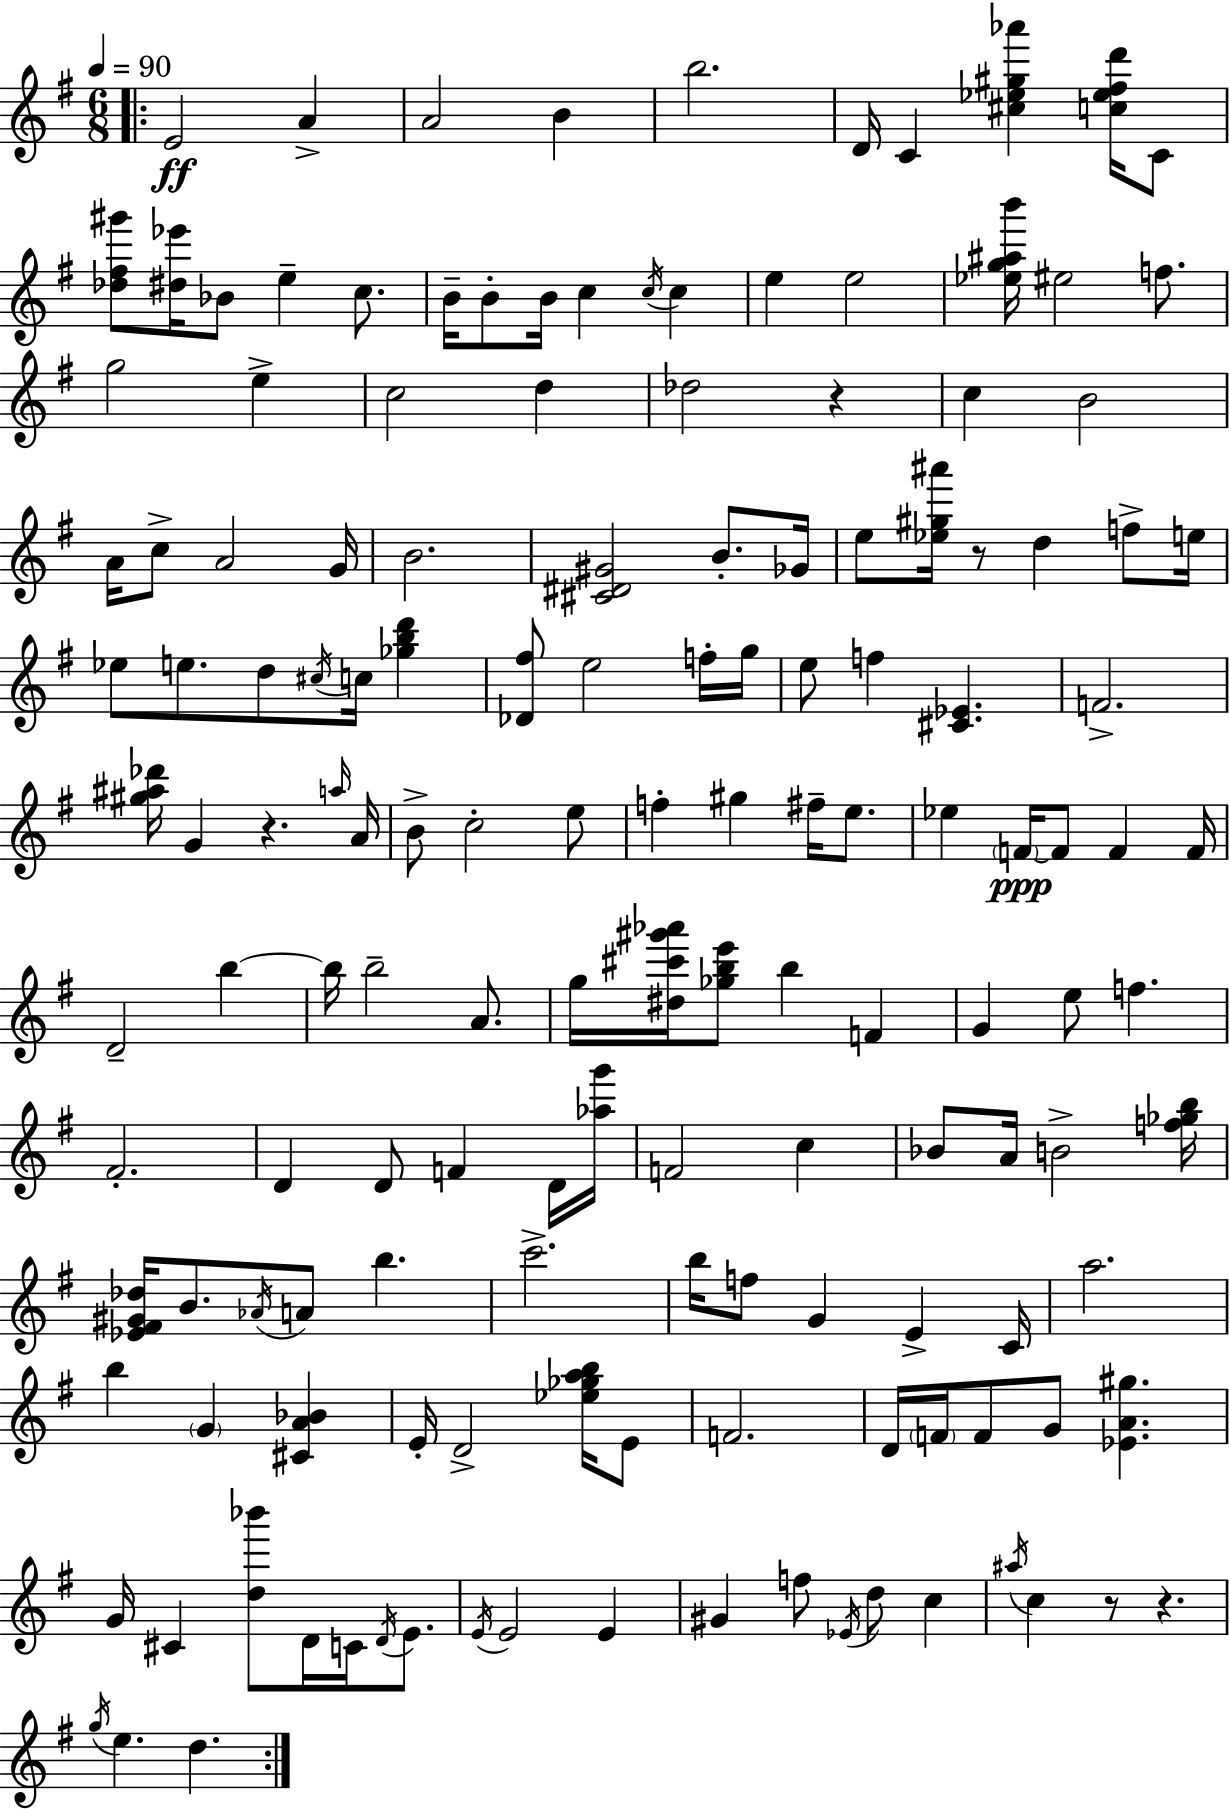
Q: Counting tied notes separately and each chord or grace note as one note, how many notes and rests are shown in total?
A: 151